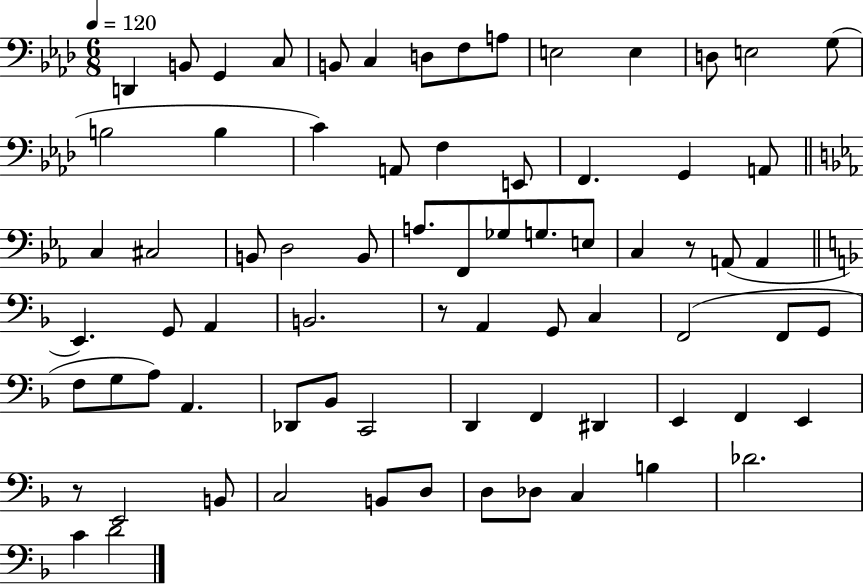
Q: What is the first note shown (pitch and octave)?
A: D2